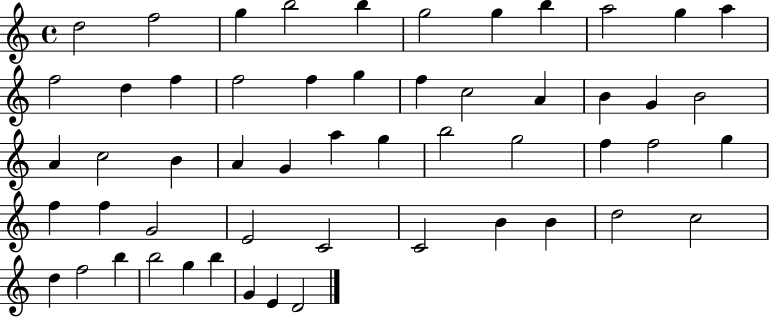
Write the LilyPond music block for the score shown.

{
  \clef treble
  \time 4/4
  \defaultTimeSignature
  \key c \major
  d''2 f''2 | g''4 b''2 b''4 | g''2 g''4 b''4 | a''2 g''4 a''4 | \break f''2 d''4 f''4 | f''2 f''4 g''4 | f''4 c''2 a'4 | b'4 g'4 b'2 | \break a'4 c''2 b'4 | a'4 g'4 a''4 g''4 | b''2 g''2 | f''4 f''2 g''4 | \break f''4 f''4 g'2 | e'2 c'2 | c'2 b'4 b'4 | d''2 c''2 | \break d''4 f''2 b''4 | b''2 g''4 b''4 | g'4 e'4 d'2 | \bar "|."
}